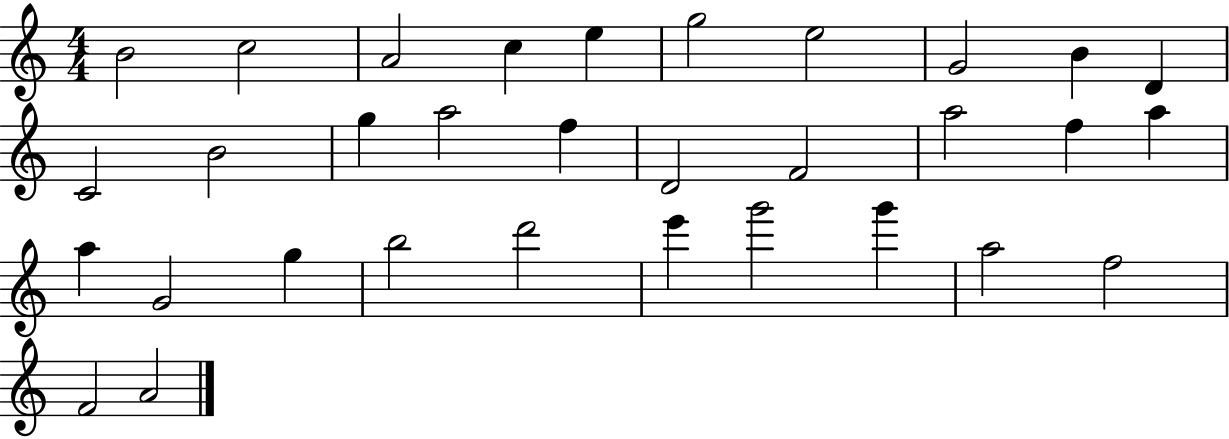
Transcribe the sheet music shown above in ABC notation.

X:1
T:
M:4/4
L:1/8
K:C
B4 c4 | A4 c2 e2 | g4 e4 | G4 B2 D2 |
C4 B4 | g2 a4 f2 | D4 F4 | a4 f2 a2 |
a2 G4 g2 | b4 d'4 | e'2 g'4 g'2 | a4 f4 |
F4 A4 |]